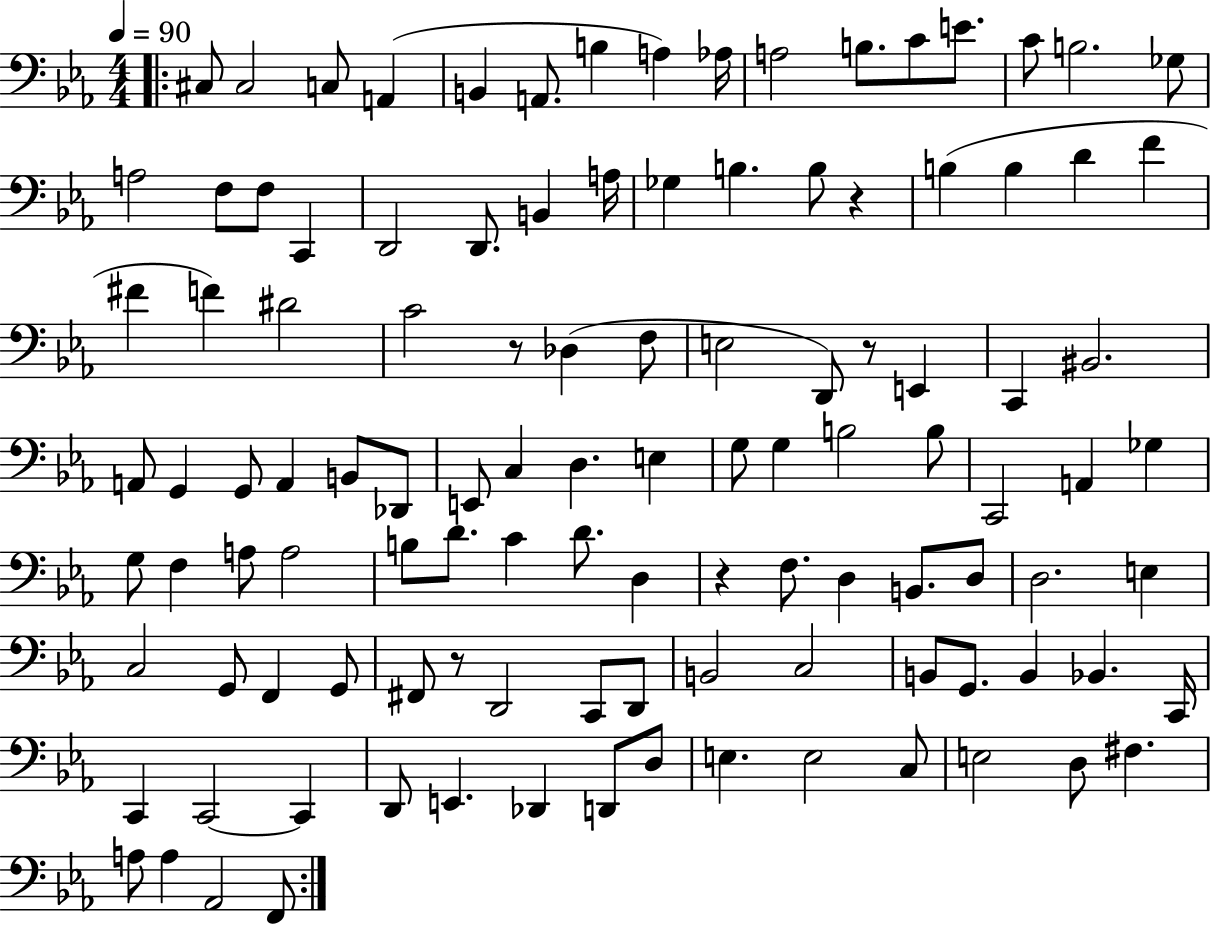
{
  \clef bass
  \numericTimeSignature
  \time 4/4
  \key ees \major
  \tempo 4 = 90
  \repeat volta 2 { \bar ".|:" cis8 cis2 c8 a,4( | b,4 a,8. b4 a4) aes16 | a2 b8. c'8 e'8. | c'8 b2. ges8 | \break a2 f8 f8 c,4 | d,2 d,8. b,4 a16 | ges4 b4. b8 r4 | b4( b4 d'4 f'4 | \break fis'4 f'4) dis'2 | c'2 r8 des4( f8 | e2 d,8) r8 e,4 | c,4 bis,2. | \break a,8 g,4 g,8 a,4 b,8 des,8 | e,8 c4 d4. e4 | g8 g4 b2 b8 | c,2 a,4 ges4 | \break g8 f4 a8 a2 | b8 d'8. c'4 d'8. d4 | r4 f8. d4 b,8. d8 | d2. e4 | \break c2 g,8 f,4 g,8 | fis,8 r8 d,2 c,8 d,8 | b,2 c2 | b,8 g,8. b,4 bes,4. c,16 | \break c,4 c,2~ c,4 | d,8 e,4. des,4 d,8 d8 | e4. e2 c8 | e2 d8 fis4. | \break a8 a4 aes,2 f,8 | }
}